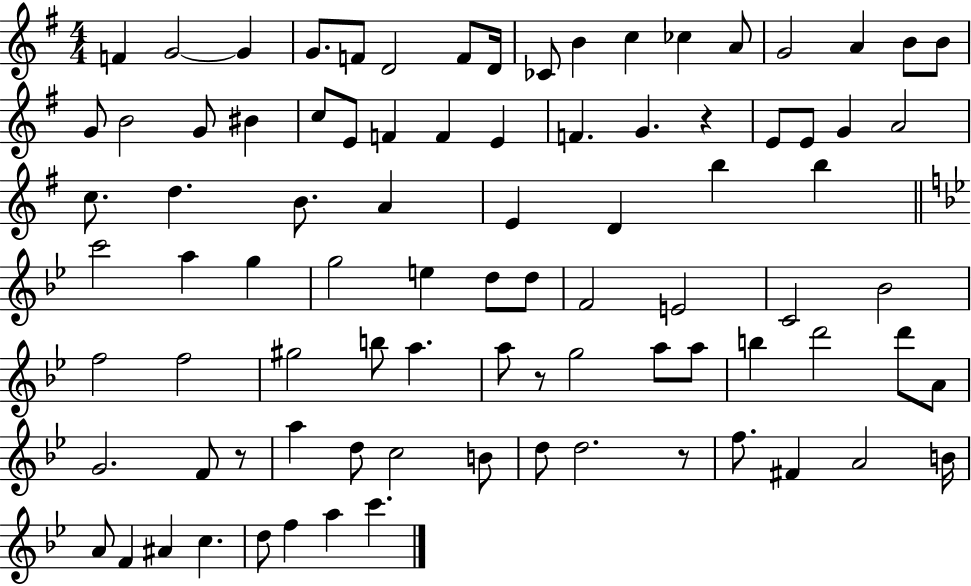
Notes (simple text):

F4/q G4/h G4/q G4/e. F4/e D4/h F4/e D4/s Cb4/e B4/q C5/q Cb5/q A4/e G4/h A4/q B4/e B4/e G4/e B4/h G4/e B#4/q C5/e E4/e F4/q F4/q E4/q F4/q. G4/q. R/q E4/e E4/e G4/q A4/h C5/e. D5/q. B4/e. A4/q E4/q D4/q B5/q B5/q C6/h A5/q G5/q G5/h E5/q D5/e D5/e F4/h E4/h C4/h Bb4/h F5/h F5/h G#5/h B5/e A5/q. A5/e R/e G5/h A5/e A5/e B5/q D6/h D6/e A4/e G4/h. F4/e R/e A5/q D5/e C5/h B4/e D5/e D5/h. R/e F5/e. F#4/q A4/h B4/s A4/e F4/q A#4/q C5/q. D5/e F5/q A5/q C6/q.